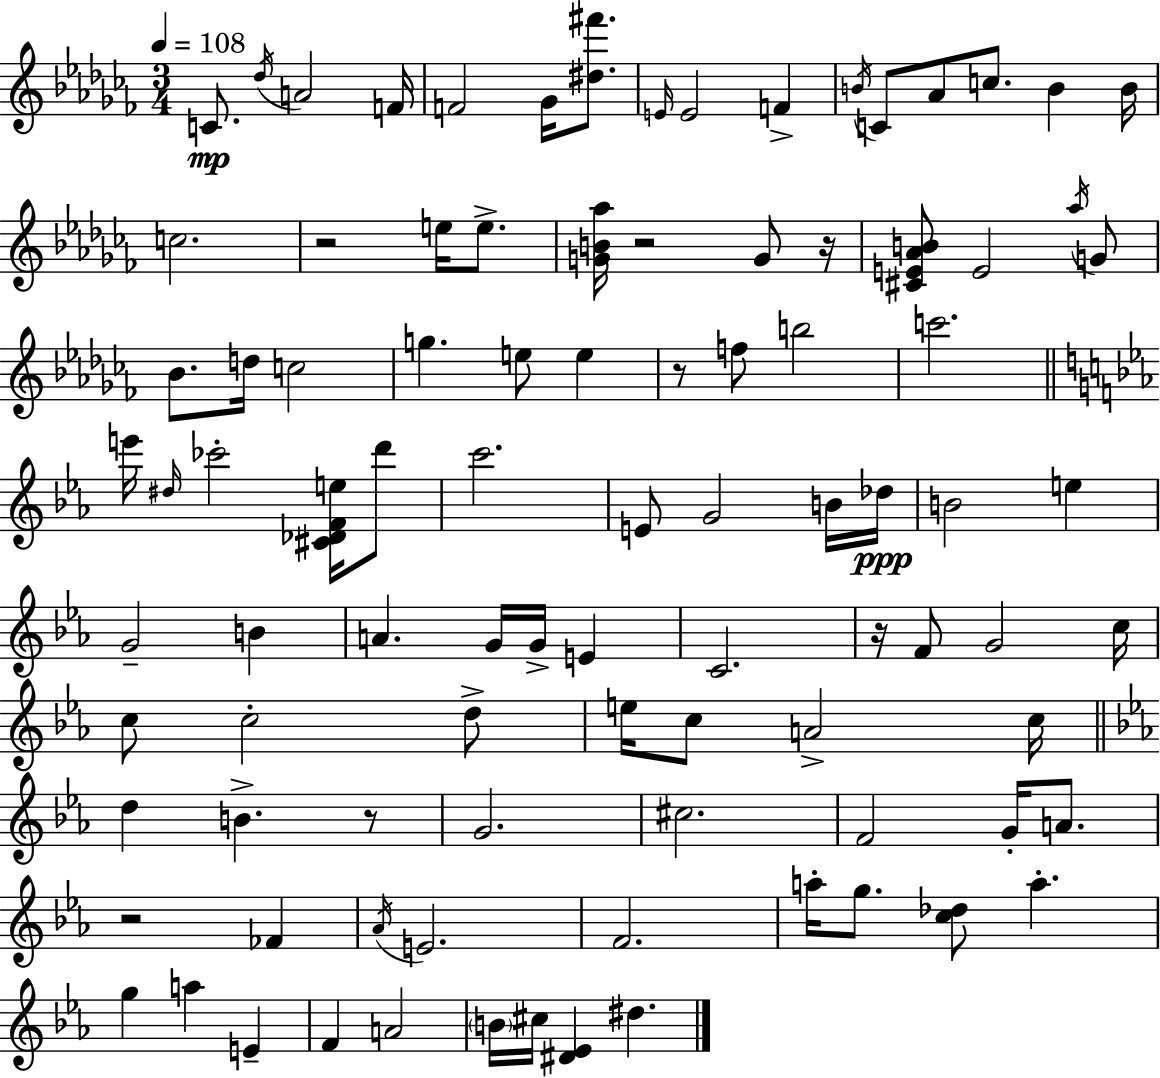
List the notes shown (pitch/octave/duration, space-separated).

C4/e. {Db5/s} A4/h F4/s F4/h Gb4/s [D#5,F#6]/e. {E4/s} E4/h F4/q {B4/s} C4/e Ab4/e C5/e. B4/q B4/s C5/h. R/h E5/s E5/e. [G4,B4,Ab5]/s R/h G4/e R/s [C#4,E4,Ab4,B4]/e E4/h {Ab5/s} G4/e Bb4/e. D5/s C5/h G5/q. E5/e E5/q R/e F5/e B5/h C6/h. E6/s {D#5/s} Cb6/h [C#4,Db4,F4,E5]/s D6/e C6/h. E4/e G4/h B4/s Db5/s B4/h E5/q G4/h B4/q A4/q. G4/s G4/s E4/q C4/h. R/s F4/e G4/h C5/s C5/e C5/h D5/e E5/s C5/e A4/h C5/s D5/q B4/q. R/e G4/h. C#5/h. F4/h G4/s A4/e. R/h Fb4/q {Ab4/s} E4/h. F4/h. A5/s G5/e. [C5,Db5]/e A5/q. G5/q A5/q E4/q F4/q A4/h B4/s C#5/s [D#4,Eb4]/q D#5/q.